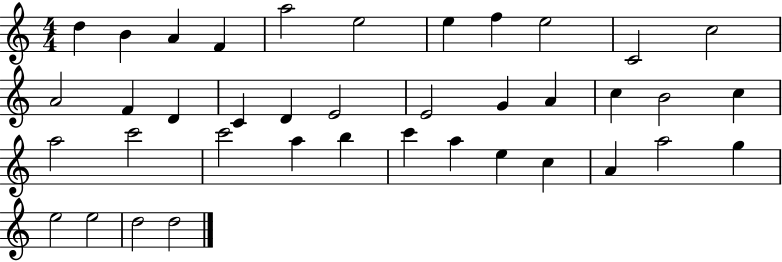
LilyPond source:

{
  \clef treble
  \numericTimeSignature
  \time 4/4
  \key c \major
  d''4 b'4 a'4 f'4 | a''2 e''2 | e''4 f''4 e''2 | c'2 c''2 | \break a'2 f'4 d'4 | c'4 d'4 e'2 | e'2 g'4 a'4 | c''4 b'2 c''4 | \break a''2 c'''2 | c'''2 a''4 b''4 | c'''4 a''4 e''4 c''4 | a'4 a''2 g''4 | \break e''2 e''2 | d''2 d''2 | \bar "|."
}